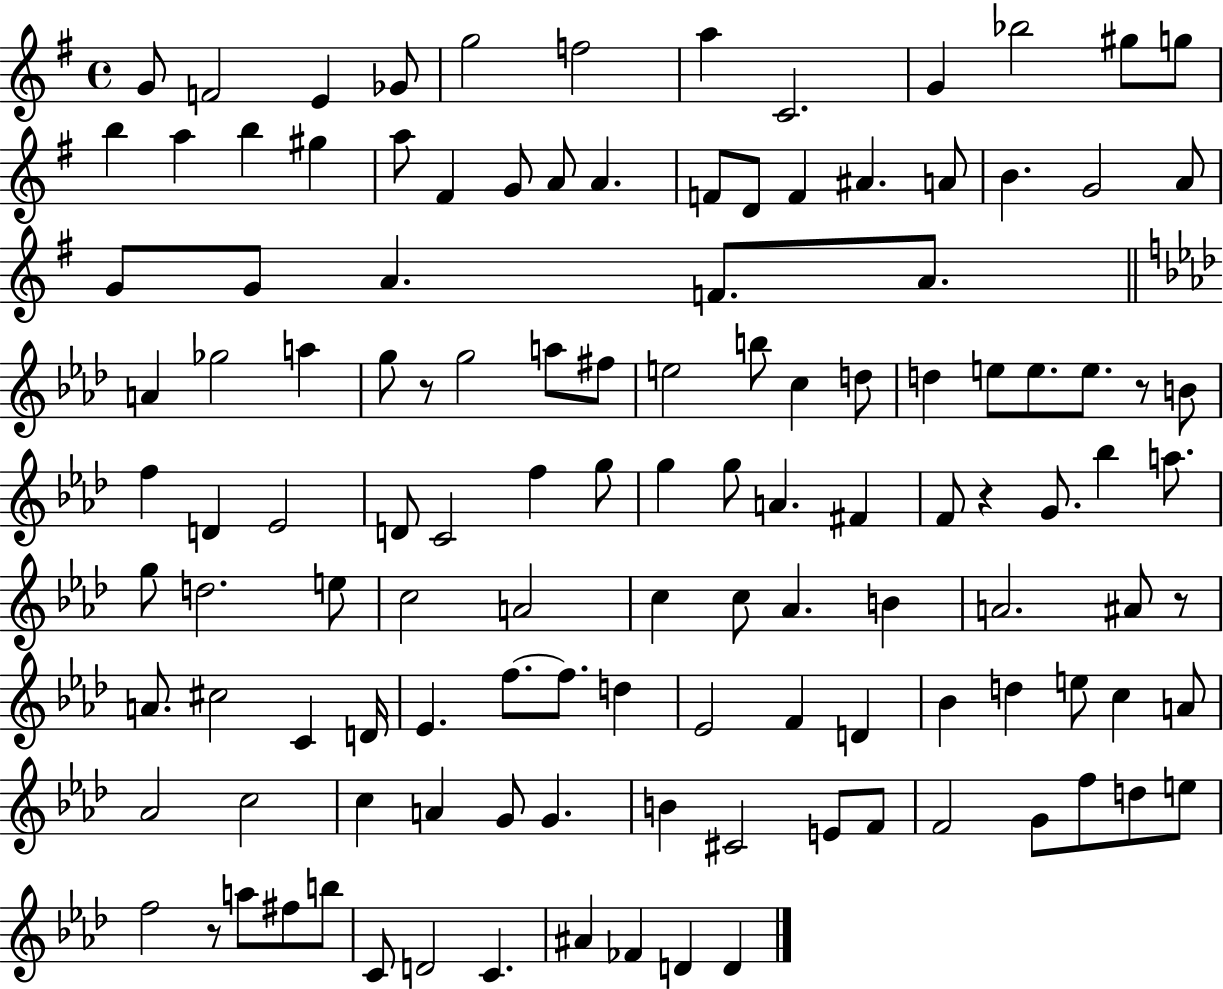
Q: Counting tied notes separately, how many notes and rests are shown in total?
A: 123